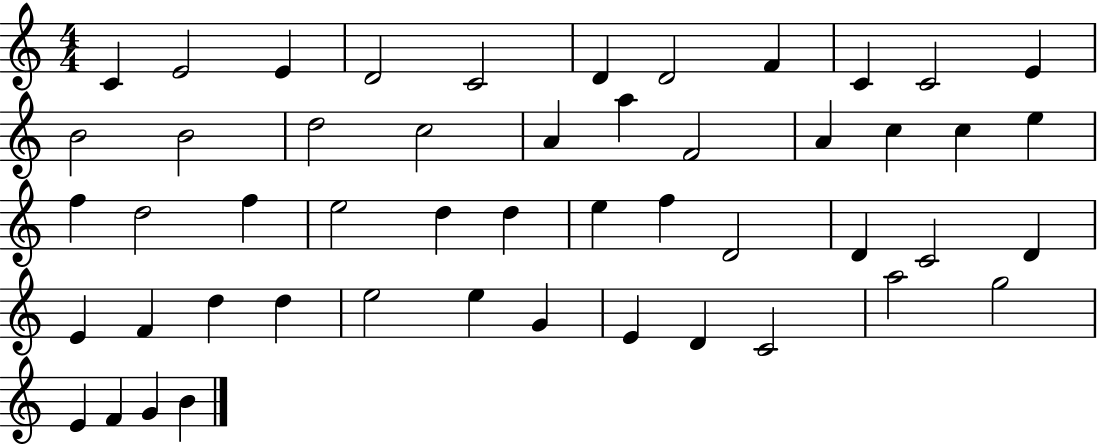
X:1
T:
M:4/4
L:1/8
K:C
C2 E4 E2 | D4 C4 | D2 D4 F2 | C2 C4 E2 |
B4 B4 | d4 c4 | A2 a2 F4 | A2 c2 c2 e2 |
f2 d4 f2 | e4 d2 d2 | e2 f2 D4 | D2 C4 D2 |
E2 F2 d2 d2 | e4 e2 G2 | E2 D2 C4 | a4 g4 |
E2 F2 G2 B2 |]